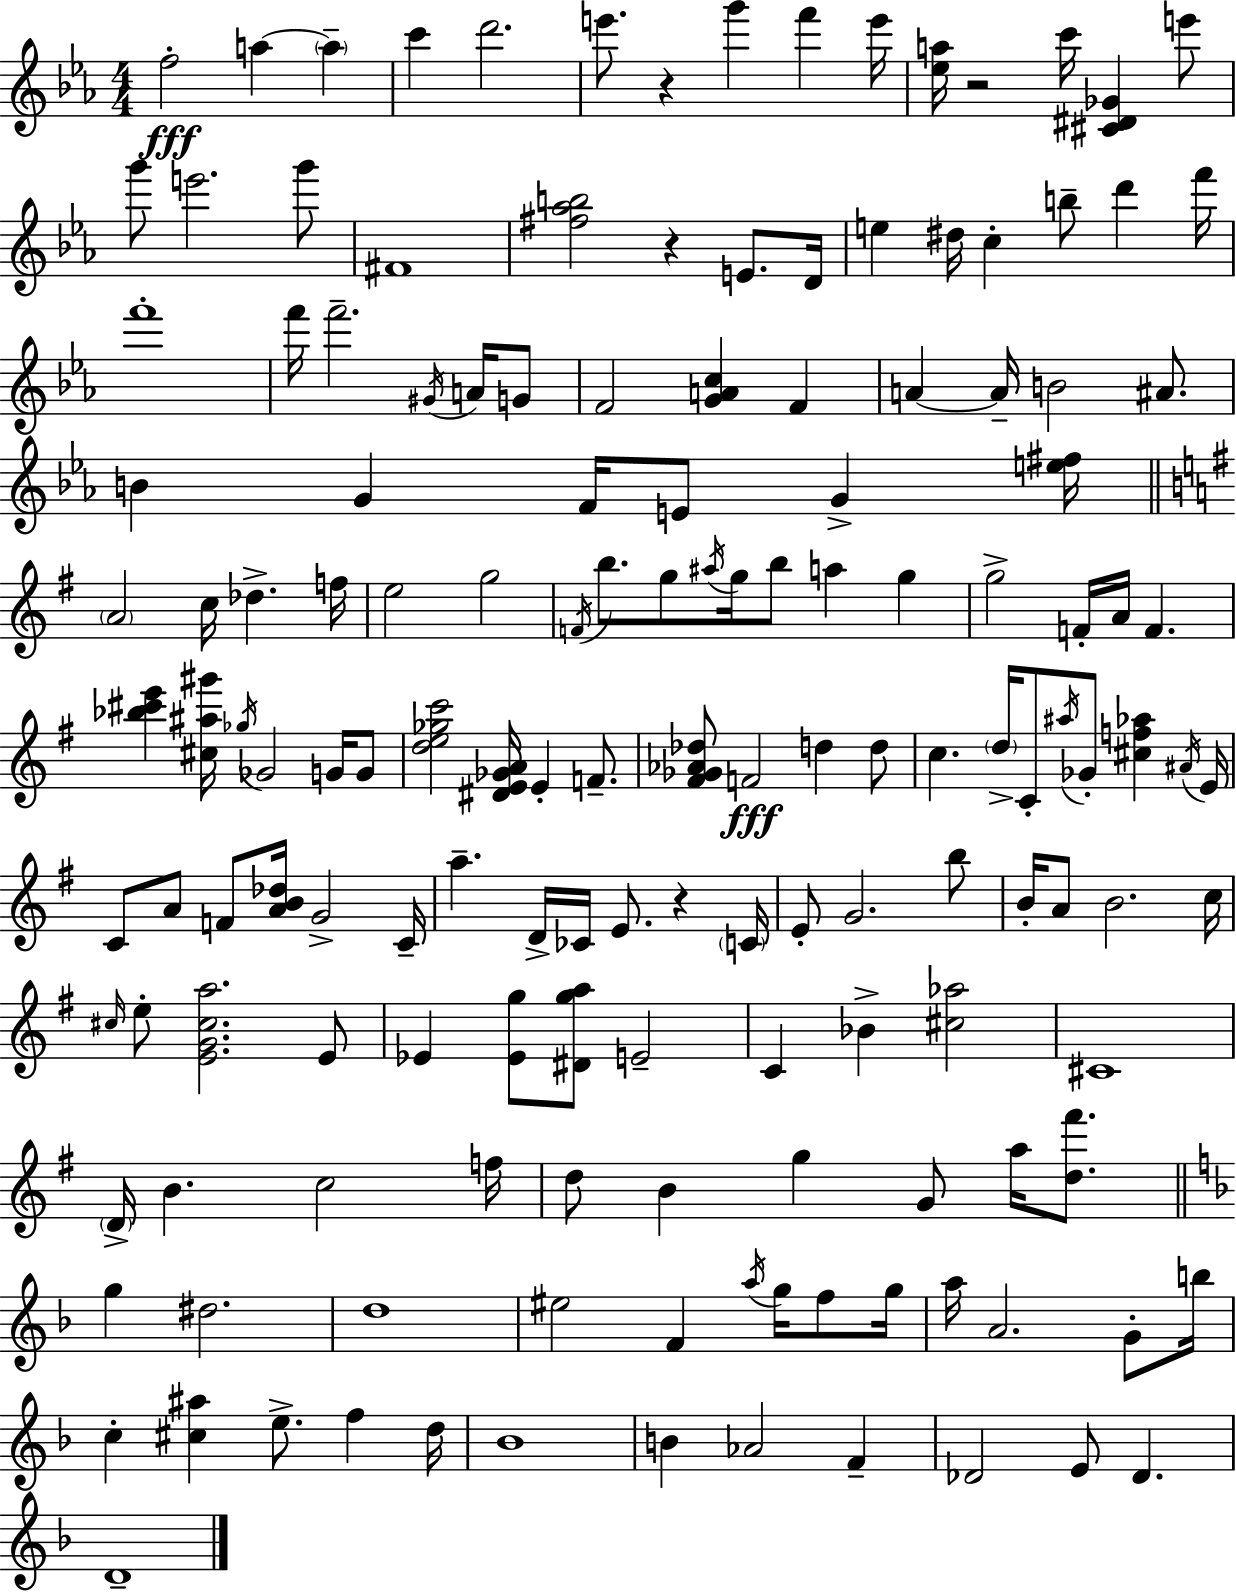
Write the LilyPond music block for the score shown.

{
  \clef treble
  \numericTimeSignature
  \time 4/4
  \key ees \major
  f''2-.\fff a''4~ \parenthesize a''4-- | c'''4 d'''2. | e'''8. r4 g'''4 f'''4 e'''16 | <ees'' a''>16 r2 c'''16 <cis' dis' ges'>4 e'''8 | \break g'''8 e'''2. g'''8 | fis'1 | <fis'' aes'' b''>2 r4 e'8. d'16 | e''4 dis''16 c''4-. b''8-- d'''4 f'''16 | \break f'''1-. | f'''16 f'''2.-- \acciaccatura { gis'16 } a'16 g'8 | f'2 <g' a' c''>4 f'4 | a'4~ a'16-- b'2 ais'8. | \break b'4 g'4 f'16 e'8 g'4-> <e'' fis''>16 | \bar "||" \break \key e \minor \parenthesize a'2 c''16 des''4.-> f''16 | e''2 g''2 | \acciaccatura { f'16 } b''8. g''8 \acciaccatura { ais''16 } g''16 b''8 a''4 g''4 | g''2-> f'16-. a'16 f'4. | \break <bes'' cis''' e'''>4 <cis'' ais'' gis'''>16 \acciaccatura { ges''16 } ges'2 g'16 g'8 | <d'' e'' ges'' c'''>2 <dis' e' ges' a'>16 e'4-. f'8.-- | <fis' ges' aes' des''>8 f'2\fff d''4 d''8 | c''4. \parenthesize d''16-> c'8-. \acciaccatura { ais''16 } ges'8-. <cis'' f'' aes''>4 \acciaccatura { ais'16 } e'16 | \break c'8 a'8 f'8 <a' b' des''>16 g'2-> c'16-- | a''4.-- d'16-> ces'16 e'8. r4 \parenthesize c'16 | e'8-. g'2. b''8 | b'16-. a'8 b'2. c''16 | \break \grace { cis''16 } e''8-. <e' g' cis'' a''>2. e'8 | ees'4 <ees' g''>8 <dis' g'' a''>8 e'2-- | c'4 bes'4-> <cis'' aes''>2 | cis'1 | \break \parenthesize d'16-> b'4. c''2 f''16 | d''8 b'4 g''4 g'8 a''16 <d'' fis'''>8. | \bar "||" \break \key f \major g''4 dis''2. | d''1 | eis''2 f'4 \acciaccatura { a''16 } g''16 f''8 g''16 | a''16 a'2. g'8-. b''16 | \break c''4-. <cis'' ais''>4 e''8.-> f''4 d''16 | bes'1 | b'4 aes'2 f'4-- | des'2 e'8 des'4. | \break d'1-- | \bar "|."
}